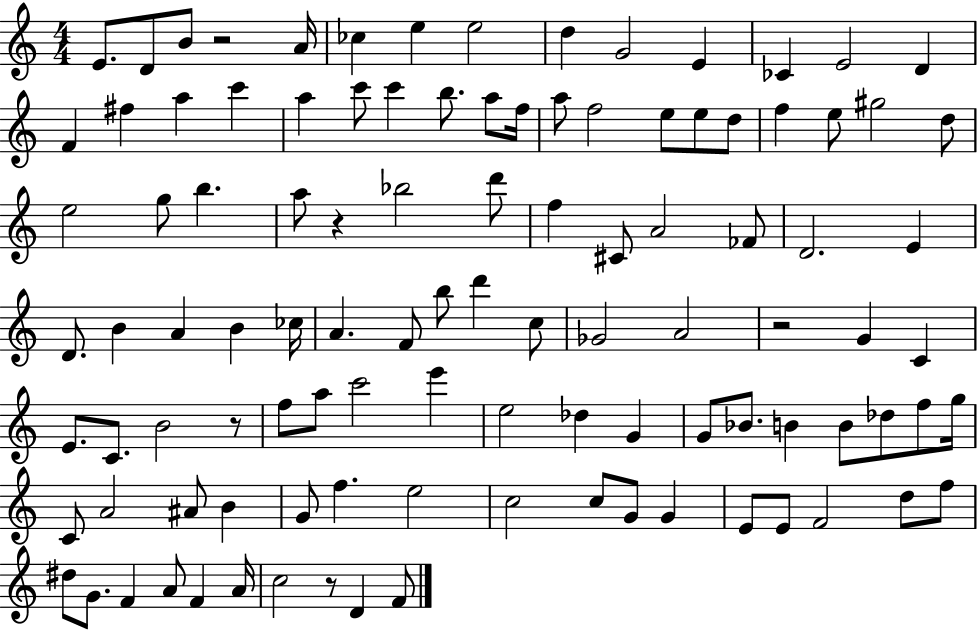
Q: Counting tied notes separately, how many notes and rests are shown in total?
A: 105